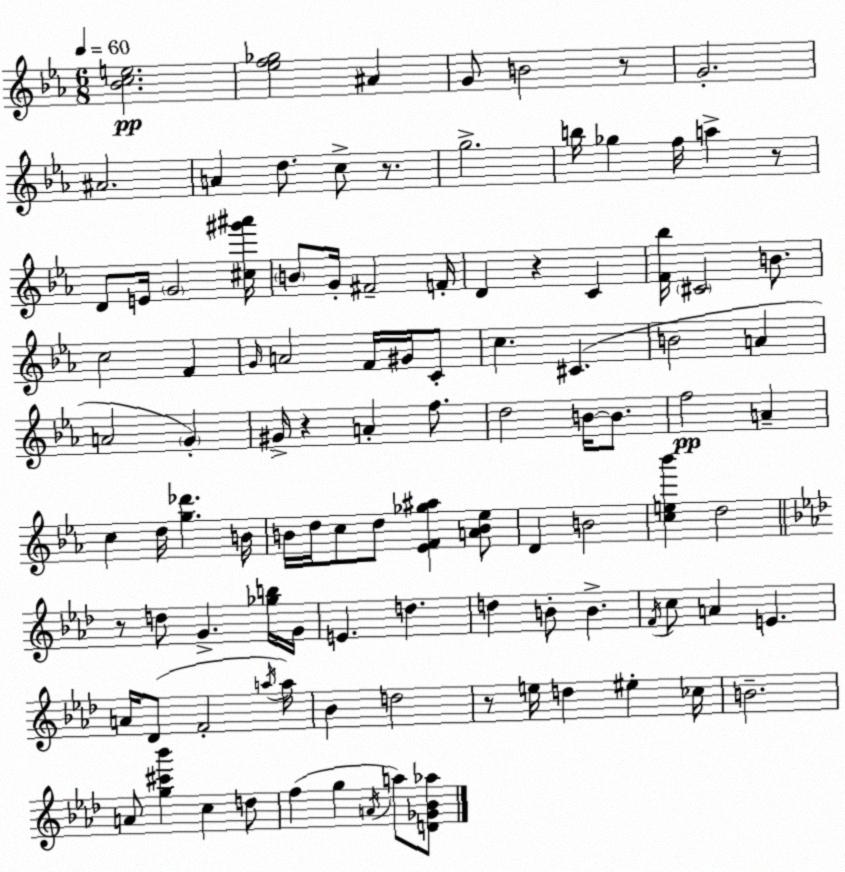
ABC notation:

X:1
T:
M:6/8
L:1/8
Q:1/4=60
K:Eb
!pp![Bc=e]6 | [ef_g]4 ^A2 | G =B4 z | .G6 |
^A6 | =A2 d3/2 !accent!c z3/2 | !accent!g6 | =b/2 _g2 f/2 !accent!=a2 z |
D =E/2 G4 [^c^g'^a']/2 | =B .G/2 !tenuto!^F4 .=F/2 | D2 z2 C2 | [Fb]/2 ^C4 =B3/2 |
c4 F2 | {G/2} =A4 F/2 ^G/2 .C | c3 (^C3 | =B4 =A2 |
=A4 .G2) | !accent!^G/2 z2 .=A2 f3/2 | d4 =B/2- =B3/2 | !pp!f4 !tenuto!=A2 |
c2 d/2 [g_d']3 =B/2 | =B/2 d/2 c d [EF_g^a]2 [=A=Be] | D2 =B4 | [c=eb']2 d4 ||
K:Ab
z =d !accent!G3 [_g=b]/2 =G/2 | =E3 =d3 | =d2 .=B !accent!=B3 | {/F/2} c =A2 =E3 |
=A/2 (D .F4 {/=a/2} =a/2) | B2 =d4 | z =e/2 =d2 .^e2 _c/2 | !tenuto!=B6 |
=A [g^c'b']2 =c2 =d | (f2 g2 {/=A/2} =a) [=D_GB_a] |]